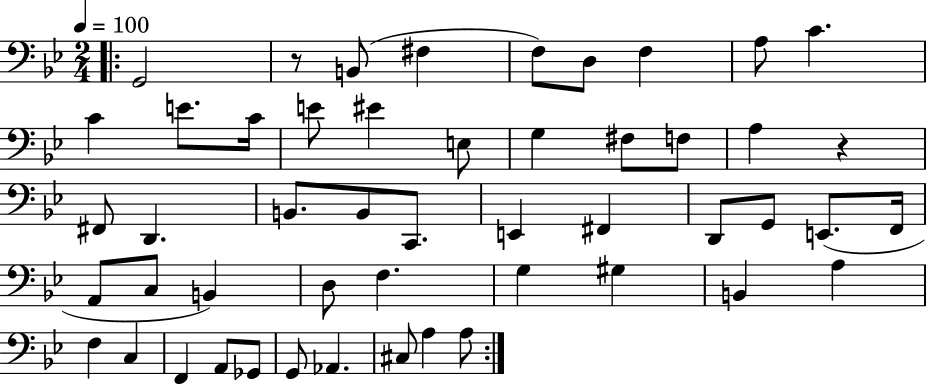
{
  \clef bass
  \numericTimeSignature
  \time 2/4
  \key bes \major
  \tempo 4 = 100
  \repeat volta 2 { \bar ".|:" g,2 | r8 b,8( fis4 | f8) d8 f4 | a8 c'4. | \break c'4 e'8. c'16 | e'8 eis'4 e8 | g4 fis8 f8 | a4 r4 | \break fis,8 d,4. | b,8. b,8 c,8. | e,4 fis,4 | d,8 g,8 e,8.( f,16 | \break a,8 c8 b,4) | d8 f4. | g4 gis4 | b,4 a4 | \break f4 c4 | f,4 a,8 ges,8 | g,8 aes,4. | cis8 a4 a8 | \break }
}